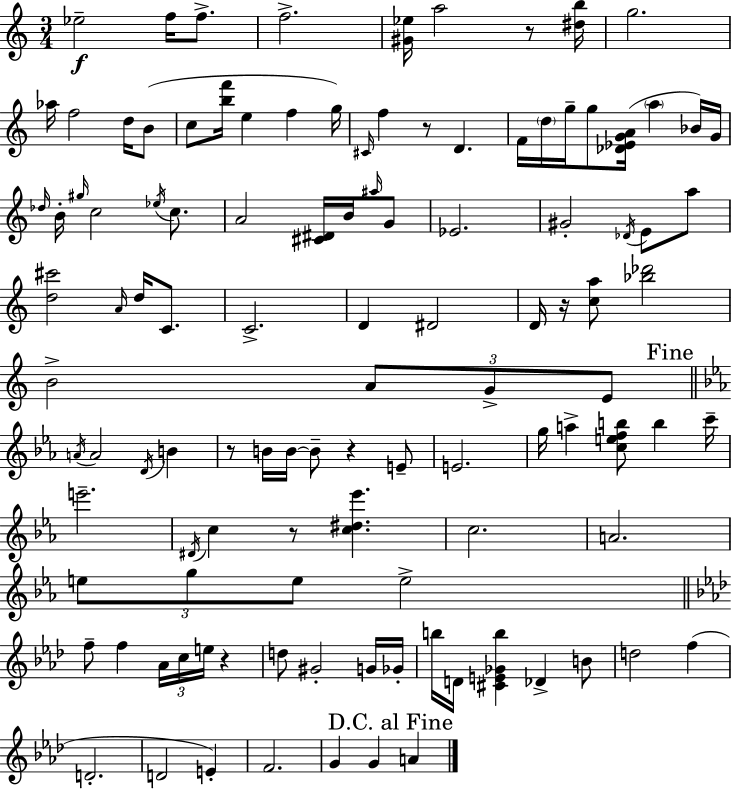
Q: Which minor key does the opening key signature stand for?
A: A minor